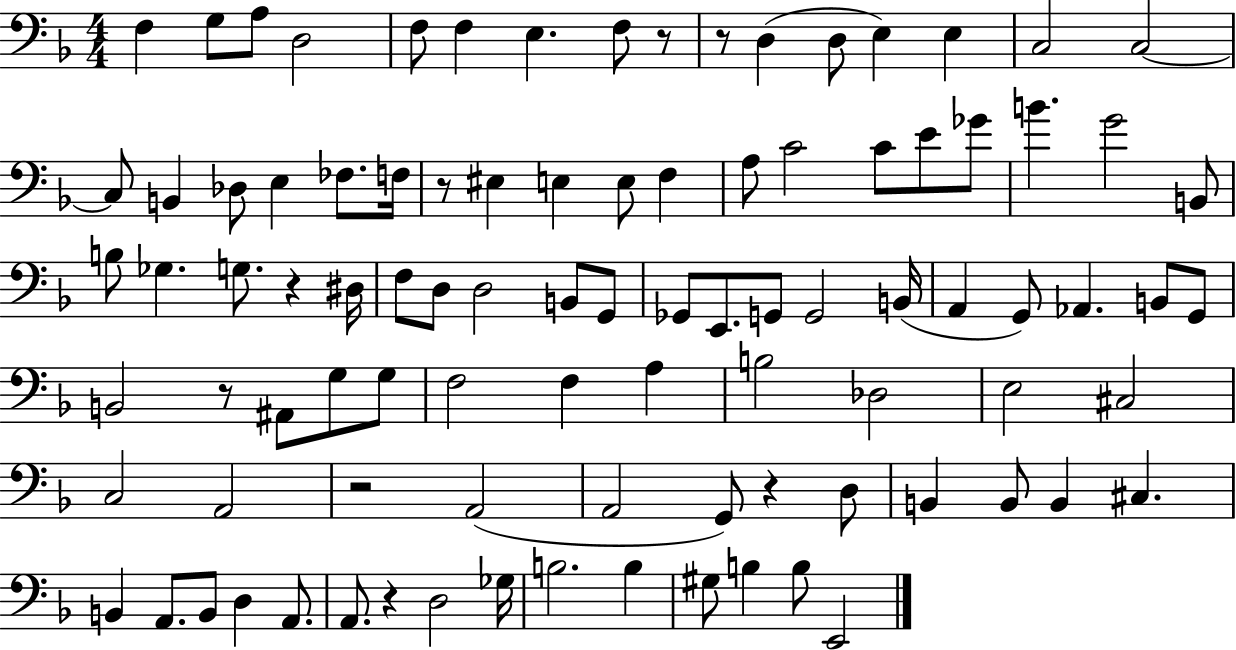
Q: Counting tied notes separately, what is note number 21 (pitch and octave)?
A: E#3